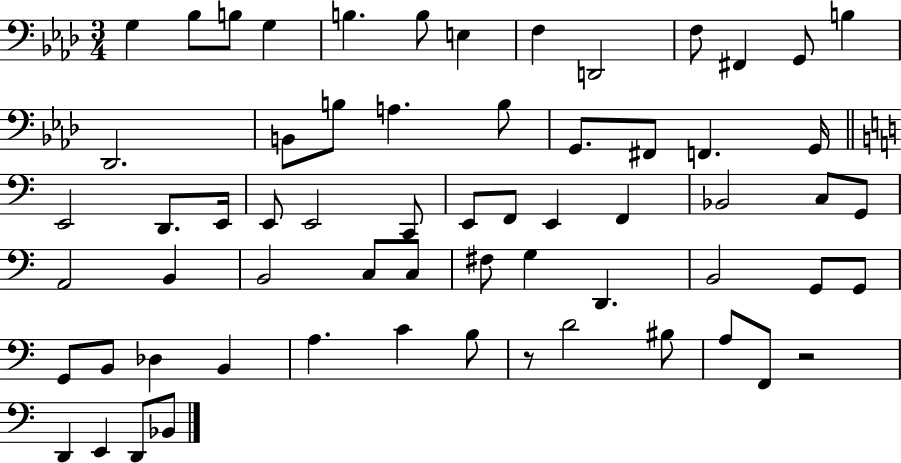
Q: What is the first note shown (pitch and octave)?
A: G3